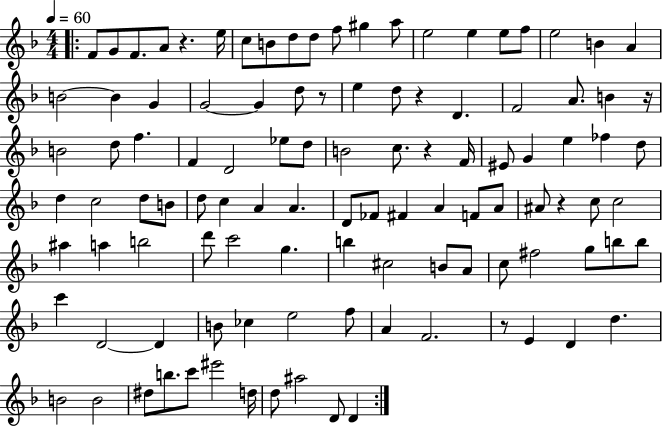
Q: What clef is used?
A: treble